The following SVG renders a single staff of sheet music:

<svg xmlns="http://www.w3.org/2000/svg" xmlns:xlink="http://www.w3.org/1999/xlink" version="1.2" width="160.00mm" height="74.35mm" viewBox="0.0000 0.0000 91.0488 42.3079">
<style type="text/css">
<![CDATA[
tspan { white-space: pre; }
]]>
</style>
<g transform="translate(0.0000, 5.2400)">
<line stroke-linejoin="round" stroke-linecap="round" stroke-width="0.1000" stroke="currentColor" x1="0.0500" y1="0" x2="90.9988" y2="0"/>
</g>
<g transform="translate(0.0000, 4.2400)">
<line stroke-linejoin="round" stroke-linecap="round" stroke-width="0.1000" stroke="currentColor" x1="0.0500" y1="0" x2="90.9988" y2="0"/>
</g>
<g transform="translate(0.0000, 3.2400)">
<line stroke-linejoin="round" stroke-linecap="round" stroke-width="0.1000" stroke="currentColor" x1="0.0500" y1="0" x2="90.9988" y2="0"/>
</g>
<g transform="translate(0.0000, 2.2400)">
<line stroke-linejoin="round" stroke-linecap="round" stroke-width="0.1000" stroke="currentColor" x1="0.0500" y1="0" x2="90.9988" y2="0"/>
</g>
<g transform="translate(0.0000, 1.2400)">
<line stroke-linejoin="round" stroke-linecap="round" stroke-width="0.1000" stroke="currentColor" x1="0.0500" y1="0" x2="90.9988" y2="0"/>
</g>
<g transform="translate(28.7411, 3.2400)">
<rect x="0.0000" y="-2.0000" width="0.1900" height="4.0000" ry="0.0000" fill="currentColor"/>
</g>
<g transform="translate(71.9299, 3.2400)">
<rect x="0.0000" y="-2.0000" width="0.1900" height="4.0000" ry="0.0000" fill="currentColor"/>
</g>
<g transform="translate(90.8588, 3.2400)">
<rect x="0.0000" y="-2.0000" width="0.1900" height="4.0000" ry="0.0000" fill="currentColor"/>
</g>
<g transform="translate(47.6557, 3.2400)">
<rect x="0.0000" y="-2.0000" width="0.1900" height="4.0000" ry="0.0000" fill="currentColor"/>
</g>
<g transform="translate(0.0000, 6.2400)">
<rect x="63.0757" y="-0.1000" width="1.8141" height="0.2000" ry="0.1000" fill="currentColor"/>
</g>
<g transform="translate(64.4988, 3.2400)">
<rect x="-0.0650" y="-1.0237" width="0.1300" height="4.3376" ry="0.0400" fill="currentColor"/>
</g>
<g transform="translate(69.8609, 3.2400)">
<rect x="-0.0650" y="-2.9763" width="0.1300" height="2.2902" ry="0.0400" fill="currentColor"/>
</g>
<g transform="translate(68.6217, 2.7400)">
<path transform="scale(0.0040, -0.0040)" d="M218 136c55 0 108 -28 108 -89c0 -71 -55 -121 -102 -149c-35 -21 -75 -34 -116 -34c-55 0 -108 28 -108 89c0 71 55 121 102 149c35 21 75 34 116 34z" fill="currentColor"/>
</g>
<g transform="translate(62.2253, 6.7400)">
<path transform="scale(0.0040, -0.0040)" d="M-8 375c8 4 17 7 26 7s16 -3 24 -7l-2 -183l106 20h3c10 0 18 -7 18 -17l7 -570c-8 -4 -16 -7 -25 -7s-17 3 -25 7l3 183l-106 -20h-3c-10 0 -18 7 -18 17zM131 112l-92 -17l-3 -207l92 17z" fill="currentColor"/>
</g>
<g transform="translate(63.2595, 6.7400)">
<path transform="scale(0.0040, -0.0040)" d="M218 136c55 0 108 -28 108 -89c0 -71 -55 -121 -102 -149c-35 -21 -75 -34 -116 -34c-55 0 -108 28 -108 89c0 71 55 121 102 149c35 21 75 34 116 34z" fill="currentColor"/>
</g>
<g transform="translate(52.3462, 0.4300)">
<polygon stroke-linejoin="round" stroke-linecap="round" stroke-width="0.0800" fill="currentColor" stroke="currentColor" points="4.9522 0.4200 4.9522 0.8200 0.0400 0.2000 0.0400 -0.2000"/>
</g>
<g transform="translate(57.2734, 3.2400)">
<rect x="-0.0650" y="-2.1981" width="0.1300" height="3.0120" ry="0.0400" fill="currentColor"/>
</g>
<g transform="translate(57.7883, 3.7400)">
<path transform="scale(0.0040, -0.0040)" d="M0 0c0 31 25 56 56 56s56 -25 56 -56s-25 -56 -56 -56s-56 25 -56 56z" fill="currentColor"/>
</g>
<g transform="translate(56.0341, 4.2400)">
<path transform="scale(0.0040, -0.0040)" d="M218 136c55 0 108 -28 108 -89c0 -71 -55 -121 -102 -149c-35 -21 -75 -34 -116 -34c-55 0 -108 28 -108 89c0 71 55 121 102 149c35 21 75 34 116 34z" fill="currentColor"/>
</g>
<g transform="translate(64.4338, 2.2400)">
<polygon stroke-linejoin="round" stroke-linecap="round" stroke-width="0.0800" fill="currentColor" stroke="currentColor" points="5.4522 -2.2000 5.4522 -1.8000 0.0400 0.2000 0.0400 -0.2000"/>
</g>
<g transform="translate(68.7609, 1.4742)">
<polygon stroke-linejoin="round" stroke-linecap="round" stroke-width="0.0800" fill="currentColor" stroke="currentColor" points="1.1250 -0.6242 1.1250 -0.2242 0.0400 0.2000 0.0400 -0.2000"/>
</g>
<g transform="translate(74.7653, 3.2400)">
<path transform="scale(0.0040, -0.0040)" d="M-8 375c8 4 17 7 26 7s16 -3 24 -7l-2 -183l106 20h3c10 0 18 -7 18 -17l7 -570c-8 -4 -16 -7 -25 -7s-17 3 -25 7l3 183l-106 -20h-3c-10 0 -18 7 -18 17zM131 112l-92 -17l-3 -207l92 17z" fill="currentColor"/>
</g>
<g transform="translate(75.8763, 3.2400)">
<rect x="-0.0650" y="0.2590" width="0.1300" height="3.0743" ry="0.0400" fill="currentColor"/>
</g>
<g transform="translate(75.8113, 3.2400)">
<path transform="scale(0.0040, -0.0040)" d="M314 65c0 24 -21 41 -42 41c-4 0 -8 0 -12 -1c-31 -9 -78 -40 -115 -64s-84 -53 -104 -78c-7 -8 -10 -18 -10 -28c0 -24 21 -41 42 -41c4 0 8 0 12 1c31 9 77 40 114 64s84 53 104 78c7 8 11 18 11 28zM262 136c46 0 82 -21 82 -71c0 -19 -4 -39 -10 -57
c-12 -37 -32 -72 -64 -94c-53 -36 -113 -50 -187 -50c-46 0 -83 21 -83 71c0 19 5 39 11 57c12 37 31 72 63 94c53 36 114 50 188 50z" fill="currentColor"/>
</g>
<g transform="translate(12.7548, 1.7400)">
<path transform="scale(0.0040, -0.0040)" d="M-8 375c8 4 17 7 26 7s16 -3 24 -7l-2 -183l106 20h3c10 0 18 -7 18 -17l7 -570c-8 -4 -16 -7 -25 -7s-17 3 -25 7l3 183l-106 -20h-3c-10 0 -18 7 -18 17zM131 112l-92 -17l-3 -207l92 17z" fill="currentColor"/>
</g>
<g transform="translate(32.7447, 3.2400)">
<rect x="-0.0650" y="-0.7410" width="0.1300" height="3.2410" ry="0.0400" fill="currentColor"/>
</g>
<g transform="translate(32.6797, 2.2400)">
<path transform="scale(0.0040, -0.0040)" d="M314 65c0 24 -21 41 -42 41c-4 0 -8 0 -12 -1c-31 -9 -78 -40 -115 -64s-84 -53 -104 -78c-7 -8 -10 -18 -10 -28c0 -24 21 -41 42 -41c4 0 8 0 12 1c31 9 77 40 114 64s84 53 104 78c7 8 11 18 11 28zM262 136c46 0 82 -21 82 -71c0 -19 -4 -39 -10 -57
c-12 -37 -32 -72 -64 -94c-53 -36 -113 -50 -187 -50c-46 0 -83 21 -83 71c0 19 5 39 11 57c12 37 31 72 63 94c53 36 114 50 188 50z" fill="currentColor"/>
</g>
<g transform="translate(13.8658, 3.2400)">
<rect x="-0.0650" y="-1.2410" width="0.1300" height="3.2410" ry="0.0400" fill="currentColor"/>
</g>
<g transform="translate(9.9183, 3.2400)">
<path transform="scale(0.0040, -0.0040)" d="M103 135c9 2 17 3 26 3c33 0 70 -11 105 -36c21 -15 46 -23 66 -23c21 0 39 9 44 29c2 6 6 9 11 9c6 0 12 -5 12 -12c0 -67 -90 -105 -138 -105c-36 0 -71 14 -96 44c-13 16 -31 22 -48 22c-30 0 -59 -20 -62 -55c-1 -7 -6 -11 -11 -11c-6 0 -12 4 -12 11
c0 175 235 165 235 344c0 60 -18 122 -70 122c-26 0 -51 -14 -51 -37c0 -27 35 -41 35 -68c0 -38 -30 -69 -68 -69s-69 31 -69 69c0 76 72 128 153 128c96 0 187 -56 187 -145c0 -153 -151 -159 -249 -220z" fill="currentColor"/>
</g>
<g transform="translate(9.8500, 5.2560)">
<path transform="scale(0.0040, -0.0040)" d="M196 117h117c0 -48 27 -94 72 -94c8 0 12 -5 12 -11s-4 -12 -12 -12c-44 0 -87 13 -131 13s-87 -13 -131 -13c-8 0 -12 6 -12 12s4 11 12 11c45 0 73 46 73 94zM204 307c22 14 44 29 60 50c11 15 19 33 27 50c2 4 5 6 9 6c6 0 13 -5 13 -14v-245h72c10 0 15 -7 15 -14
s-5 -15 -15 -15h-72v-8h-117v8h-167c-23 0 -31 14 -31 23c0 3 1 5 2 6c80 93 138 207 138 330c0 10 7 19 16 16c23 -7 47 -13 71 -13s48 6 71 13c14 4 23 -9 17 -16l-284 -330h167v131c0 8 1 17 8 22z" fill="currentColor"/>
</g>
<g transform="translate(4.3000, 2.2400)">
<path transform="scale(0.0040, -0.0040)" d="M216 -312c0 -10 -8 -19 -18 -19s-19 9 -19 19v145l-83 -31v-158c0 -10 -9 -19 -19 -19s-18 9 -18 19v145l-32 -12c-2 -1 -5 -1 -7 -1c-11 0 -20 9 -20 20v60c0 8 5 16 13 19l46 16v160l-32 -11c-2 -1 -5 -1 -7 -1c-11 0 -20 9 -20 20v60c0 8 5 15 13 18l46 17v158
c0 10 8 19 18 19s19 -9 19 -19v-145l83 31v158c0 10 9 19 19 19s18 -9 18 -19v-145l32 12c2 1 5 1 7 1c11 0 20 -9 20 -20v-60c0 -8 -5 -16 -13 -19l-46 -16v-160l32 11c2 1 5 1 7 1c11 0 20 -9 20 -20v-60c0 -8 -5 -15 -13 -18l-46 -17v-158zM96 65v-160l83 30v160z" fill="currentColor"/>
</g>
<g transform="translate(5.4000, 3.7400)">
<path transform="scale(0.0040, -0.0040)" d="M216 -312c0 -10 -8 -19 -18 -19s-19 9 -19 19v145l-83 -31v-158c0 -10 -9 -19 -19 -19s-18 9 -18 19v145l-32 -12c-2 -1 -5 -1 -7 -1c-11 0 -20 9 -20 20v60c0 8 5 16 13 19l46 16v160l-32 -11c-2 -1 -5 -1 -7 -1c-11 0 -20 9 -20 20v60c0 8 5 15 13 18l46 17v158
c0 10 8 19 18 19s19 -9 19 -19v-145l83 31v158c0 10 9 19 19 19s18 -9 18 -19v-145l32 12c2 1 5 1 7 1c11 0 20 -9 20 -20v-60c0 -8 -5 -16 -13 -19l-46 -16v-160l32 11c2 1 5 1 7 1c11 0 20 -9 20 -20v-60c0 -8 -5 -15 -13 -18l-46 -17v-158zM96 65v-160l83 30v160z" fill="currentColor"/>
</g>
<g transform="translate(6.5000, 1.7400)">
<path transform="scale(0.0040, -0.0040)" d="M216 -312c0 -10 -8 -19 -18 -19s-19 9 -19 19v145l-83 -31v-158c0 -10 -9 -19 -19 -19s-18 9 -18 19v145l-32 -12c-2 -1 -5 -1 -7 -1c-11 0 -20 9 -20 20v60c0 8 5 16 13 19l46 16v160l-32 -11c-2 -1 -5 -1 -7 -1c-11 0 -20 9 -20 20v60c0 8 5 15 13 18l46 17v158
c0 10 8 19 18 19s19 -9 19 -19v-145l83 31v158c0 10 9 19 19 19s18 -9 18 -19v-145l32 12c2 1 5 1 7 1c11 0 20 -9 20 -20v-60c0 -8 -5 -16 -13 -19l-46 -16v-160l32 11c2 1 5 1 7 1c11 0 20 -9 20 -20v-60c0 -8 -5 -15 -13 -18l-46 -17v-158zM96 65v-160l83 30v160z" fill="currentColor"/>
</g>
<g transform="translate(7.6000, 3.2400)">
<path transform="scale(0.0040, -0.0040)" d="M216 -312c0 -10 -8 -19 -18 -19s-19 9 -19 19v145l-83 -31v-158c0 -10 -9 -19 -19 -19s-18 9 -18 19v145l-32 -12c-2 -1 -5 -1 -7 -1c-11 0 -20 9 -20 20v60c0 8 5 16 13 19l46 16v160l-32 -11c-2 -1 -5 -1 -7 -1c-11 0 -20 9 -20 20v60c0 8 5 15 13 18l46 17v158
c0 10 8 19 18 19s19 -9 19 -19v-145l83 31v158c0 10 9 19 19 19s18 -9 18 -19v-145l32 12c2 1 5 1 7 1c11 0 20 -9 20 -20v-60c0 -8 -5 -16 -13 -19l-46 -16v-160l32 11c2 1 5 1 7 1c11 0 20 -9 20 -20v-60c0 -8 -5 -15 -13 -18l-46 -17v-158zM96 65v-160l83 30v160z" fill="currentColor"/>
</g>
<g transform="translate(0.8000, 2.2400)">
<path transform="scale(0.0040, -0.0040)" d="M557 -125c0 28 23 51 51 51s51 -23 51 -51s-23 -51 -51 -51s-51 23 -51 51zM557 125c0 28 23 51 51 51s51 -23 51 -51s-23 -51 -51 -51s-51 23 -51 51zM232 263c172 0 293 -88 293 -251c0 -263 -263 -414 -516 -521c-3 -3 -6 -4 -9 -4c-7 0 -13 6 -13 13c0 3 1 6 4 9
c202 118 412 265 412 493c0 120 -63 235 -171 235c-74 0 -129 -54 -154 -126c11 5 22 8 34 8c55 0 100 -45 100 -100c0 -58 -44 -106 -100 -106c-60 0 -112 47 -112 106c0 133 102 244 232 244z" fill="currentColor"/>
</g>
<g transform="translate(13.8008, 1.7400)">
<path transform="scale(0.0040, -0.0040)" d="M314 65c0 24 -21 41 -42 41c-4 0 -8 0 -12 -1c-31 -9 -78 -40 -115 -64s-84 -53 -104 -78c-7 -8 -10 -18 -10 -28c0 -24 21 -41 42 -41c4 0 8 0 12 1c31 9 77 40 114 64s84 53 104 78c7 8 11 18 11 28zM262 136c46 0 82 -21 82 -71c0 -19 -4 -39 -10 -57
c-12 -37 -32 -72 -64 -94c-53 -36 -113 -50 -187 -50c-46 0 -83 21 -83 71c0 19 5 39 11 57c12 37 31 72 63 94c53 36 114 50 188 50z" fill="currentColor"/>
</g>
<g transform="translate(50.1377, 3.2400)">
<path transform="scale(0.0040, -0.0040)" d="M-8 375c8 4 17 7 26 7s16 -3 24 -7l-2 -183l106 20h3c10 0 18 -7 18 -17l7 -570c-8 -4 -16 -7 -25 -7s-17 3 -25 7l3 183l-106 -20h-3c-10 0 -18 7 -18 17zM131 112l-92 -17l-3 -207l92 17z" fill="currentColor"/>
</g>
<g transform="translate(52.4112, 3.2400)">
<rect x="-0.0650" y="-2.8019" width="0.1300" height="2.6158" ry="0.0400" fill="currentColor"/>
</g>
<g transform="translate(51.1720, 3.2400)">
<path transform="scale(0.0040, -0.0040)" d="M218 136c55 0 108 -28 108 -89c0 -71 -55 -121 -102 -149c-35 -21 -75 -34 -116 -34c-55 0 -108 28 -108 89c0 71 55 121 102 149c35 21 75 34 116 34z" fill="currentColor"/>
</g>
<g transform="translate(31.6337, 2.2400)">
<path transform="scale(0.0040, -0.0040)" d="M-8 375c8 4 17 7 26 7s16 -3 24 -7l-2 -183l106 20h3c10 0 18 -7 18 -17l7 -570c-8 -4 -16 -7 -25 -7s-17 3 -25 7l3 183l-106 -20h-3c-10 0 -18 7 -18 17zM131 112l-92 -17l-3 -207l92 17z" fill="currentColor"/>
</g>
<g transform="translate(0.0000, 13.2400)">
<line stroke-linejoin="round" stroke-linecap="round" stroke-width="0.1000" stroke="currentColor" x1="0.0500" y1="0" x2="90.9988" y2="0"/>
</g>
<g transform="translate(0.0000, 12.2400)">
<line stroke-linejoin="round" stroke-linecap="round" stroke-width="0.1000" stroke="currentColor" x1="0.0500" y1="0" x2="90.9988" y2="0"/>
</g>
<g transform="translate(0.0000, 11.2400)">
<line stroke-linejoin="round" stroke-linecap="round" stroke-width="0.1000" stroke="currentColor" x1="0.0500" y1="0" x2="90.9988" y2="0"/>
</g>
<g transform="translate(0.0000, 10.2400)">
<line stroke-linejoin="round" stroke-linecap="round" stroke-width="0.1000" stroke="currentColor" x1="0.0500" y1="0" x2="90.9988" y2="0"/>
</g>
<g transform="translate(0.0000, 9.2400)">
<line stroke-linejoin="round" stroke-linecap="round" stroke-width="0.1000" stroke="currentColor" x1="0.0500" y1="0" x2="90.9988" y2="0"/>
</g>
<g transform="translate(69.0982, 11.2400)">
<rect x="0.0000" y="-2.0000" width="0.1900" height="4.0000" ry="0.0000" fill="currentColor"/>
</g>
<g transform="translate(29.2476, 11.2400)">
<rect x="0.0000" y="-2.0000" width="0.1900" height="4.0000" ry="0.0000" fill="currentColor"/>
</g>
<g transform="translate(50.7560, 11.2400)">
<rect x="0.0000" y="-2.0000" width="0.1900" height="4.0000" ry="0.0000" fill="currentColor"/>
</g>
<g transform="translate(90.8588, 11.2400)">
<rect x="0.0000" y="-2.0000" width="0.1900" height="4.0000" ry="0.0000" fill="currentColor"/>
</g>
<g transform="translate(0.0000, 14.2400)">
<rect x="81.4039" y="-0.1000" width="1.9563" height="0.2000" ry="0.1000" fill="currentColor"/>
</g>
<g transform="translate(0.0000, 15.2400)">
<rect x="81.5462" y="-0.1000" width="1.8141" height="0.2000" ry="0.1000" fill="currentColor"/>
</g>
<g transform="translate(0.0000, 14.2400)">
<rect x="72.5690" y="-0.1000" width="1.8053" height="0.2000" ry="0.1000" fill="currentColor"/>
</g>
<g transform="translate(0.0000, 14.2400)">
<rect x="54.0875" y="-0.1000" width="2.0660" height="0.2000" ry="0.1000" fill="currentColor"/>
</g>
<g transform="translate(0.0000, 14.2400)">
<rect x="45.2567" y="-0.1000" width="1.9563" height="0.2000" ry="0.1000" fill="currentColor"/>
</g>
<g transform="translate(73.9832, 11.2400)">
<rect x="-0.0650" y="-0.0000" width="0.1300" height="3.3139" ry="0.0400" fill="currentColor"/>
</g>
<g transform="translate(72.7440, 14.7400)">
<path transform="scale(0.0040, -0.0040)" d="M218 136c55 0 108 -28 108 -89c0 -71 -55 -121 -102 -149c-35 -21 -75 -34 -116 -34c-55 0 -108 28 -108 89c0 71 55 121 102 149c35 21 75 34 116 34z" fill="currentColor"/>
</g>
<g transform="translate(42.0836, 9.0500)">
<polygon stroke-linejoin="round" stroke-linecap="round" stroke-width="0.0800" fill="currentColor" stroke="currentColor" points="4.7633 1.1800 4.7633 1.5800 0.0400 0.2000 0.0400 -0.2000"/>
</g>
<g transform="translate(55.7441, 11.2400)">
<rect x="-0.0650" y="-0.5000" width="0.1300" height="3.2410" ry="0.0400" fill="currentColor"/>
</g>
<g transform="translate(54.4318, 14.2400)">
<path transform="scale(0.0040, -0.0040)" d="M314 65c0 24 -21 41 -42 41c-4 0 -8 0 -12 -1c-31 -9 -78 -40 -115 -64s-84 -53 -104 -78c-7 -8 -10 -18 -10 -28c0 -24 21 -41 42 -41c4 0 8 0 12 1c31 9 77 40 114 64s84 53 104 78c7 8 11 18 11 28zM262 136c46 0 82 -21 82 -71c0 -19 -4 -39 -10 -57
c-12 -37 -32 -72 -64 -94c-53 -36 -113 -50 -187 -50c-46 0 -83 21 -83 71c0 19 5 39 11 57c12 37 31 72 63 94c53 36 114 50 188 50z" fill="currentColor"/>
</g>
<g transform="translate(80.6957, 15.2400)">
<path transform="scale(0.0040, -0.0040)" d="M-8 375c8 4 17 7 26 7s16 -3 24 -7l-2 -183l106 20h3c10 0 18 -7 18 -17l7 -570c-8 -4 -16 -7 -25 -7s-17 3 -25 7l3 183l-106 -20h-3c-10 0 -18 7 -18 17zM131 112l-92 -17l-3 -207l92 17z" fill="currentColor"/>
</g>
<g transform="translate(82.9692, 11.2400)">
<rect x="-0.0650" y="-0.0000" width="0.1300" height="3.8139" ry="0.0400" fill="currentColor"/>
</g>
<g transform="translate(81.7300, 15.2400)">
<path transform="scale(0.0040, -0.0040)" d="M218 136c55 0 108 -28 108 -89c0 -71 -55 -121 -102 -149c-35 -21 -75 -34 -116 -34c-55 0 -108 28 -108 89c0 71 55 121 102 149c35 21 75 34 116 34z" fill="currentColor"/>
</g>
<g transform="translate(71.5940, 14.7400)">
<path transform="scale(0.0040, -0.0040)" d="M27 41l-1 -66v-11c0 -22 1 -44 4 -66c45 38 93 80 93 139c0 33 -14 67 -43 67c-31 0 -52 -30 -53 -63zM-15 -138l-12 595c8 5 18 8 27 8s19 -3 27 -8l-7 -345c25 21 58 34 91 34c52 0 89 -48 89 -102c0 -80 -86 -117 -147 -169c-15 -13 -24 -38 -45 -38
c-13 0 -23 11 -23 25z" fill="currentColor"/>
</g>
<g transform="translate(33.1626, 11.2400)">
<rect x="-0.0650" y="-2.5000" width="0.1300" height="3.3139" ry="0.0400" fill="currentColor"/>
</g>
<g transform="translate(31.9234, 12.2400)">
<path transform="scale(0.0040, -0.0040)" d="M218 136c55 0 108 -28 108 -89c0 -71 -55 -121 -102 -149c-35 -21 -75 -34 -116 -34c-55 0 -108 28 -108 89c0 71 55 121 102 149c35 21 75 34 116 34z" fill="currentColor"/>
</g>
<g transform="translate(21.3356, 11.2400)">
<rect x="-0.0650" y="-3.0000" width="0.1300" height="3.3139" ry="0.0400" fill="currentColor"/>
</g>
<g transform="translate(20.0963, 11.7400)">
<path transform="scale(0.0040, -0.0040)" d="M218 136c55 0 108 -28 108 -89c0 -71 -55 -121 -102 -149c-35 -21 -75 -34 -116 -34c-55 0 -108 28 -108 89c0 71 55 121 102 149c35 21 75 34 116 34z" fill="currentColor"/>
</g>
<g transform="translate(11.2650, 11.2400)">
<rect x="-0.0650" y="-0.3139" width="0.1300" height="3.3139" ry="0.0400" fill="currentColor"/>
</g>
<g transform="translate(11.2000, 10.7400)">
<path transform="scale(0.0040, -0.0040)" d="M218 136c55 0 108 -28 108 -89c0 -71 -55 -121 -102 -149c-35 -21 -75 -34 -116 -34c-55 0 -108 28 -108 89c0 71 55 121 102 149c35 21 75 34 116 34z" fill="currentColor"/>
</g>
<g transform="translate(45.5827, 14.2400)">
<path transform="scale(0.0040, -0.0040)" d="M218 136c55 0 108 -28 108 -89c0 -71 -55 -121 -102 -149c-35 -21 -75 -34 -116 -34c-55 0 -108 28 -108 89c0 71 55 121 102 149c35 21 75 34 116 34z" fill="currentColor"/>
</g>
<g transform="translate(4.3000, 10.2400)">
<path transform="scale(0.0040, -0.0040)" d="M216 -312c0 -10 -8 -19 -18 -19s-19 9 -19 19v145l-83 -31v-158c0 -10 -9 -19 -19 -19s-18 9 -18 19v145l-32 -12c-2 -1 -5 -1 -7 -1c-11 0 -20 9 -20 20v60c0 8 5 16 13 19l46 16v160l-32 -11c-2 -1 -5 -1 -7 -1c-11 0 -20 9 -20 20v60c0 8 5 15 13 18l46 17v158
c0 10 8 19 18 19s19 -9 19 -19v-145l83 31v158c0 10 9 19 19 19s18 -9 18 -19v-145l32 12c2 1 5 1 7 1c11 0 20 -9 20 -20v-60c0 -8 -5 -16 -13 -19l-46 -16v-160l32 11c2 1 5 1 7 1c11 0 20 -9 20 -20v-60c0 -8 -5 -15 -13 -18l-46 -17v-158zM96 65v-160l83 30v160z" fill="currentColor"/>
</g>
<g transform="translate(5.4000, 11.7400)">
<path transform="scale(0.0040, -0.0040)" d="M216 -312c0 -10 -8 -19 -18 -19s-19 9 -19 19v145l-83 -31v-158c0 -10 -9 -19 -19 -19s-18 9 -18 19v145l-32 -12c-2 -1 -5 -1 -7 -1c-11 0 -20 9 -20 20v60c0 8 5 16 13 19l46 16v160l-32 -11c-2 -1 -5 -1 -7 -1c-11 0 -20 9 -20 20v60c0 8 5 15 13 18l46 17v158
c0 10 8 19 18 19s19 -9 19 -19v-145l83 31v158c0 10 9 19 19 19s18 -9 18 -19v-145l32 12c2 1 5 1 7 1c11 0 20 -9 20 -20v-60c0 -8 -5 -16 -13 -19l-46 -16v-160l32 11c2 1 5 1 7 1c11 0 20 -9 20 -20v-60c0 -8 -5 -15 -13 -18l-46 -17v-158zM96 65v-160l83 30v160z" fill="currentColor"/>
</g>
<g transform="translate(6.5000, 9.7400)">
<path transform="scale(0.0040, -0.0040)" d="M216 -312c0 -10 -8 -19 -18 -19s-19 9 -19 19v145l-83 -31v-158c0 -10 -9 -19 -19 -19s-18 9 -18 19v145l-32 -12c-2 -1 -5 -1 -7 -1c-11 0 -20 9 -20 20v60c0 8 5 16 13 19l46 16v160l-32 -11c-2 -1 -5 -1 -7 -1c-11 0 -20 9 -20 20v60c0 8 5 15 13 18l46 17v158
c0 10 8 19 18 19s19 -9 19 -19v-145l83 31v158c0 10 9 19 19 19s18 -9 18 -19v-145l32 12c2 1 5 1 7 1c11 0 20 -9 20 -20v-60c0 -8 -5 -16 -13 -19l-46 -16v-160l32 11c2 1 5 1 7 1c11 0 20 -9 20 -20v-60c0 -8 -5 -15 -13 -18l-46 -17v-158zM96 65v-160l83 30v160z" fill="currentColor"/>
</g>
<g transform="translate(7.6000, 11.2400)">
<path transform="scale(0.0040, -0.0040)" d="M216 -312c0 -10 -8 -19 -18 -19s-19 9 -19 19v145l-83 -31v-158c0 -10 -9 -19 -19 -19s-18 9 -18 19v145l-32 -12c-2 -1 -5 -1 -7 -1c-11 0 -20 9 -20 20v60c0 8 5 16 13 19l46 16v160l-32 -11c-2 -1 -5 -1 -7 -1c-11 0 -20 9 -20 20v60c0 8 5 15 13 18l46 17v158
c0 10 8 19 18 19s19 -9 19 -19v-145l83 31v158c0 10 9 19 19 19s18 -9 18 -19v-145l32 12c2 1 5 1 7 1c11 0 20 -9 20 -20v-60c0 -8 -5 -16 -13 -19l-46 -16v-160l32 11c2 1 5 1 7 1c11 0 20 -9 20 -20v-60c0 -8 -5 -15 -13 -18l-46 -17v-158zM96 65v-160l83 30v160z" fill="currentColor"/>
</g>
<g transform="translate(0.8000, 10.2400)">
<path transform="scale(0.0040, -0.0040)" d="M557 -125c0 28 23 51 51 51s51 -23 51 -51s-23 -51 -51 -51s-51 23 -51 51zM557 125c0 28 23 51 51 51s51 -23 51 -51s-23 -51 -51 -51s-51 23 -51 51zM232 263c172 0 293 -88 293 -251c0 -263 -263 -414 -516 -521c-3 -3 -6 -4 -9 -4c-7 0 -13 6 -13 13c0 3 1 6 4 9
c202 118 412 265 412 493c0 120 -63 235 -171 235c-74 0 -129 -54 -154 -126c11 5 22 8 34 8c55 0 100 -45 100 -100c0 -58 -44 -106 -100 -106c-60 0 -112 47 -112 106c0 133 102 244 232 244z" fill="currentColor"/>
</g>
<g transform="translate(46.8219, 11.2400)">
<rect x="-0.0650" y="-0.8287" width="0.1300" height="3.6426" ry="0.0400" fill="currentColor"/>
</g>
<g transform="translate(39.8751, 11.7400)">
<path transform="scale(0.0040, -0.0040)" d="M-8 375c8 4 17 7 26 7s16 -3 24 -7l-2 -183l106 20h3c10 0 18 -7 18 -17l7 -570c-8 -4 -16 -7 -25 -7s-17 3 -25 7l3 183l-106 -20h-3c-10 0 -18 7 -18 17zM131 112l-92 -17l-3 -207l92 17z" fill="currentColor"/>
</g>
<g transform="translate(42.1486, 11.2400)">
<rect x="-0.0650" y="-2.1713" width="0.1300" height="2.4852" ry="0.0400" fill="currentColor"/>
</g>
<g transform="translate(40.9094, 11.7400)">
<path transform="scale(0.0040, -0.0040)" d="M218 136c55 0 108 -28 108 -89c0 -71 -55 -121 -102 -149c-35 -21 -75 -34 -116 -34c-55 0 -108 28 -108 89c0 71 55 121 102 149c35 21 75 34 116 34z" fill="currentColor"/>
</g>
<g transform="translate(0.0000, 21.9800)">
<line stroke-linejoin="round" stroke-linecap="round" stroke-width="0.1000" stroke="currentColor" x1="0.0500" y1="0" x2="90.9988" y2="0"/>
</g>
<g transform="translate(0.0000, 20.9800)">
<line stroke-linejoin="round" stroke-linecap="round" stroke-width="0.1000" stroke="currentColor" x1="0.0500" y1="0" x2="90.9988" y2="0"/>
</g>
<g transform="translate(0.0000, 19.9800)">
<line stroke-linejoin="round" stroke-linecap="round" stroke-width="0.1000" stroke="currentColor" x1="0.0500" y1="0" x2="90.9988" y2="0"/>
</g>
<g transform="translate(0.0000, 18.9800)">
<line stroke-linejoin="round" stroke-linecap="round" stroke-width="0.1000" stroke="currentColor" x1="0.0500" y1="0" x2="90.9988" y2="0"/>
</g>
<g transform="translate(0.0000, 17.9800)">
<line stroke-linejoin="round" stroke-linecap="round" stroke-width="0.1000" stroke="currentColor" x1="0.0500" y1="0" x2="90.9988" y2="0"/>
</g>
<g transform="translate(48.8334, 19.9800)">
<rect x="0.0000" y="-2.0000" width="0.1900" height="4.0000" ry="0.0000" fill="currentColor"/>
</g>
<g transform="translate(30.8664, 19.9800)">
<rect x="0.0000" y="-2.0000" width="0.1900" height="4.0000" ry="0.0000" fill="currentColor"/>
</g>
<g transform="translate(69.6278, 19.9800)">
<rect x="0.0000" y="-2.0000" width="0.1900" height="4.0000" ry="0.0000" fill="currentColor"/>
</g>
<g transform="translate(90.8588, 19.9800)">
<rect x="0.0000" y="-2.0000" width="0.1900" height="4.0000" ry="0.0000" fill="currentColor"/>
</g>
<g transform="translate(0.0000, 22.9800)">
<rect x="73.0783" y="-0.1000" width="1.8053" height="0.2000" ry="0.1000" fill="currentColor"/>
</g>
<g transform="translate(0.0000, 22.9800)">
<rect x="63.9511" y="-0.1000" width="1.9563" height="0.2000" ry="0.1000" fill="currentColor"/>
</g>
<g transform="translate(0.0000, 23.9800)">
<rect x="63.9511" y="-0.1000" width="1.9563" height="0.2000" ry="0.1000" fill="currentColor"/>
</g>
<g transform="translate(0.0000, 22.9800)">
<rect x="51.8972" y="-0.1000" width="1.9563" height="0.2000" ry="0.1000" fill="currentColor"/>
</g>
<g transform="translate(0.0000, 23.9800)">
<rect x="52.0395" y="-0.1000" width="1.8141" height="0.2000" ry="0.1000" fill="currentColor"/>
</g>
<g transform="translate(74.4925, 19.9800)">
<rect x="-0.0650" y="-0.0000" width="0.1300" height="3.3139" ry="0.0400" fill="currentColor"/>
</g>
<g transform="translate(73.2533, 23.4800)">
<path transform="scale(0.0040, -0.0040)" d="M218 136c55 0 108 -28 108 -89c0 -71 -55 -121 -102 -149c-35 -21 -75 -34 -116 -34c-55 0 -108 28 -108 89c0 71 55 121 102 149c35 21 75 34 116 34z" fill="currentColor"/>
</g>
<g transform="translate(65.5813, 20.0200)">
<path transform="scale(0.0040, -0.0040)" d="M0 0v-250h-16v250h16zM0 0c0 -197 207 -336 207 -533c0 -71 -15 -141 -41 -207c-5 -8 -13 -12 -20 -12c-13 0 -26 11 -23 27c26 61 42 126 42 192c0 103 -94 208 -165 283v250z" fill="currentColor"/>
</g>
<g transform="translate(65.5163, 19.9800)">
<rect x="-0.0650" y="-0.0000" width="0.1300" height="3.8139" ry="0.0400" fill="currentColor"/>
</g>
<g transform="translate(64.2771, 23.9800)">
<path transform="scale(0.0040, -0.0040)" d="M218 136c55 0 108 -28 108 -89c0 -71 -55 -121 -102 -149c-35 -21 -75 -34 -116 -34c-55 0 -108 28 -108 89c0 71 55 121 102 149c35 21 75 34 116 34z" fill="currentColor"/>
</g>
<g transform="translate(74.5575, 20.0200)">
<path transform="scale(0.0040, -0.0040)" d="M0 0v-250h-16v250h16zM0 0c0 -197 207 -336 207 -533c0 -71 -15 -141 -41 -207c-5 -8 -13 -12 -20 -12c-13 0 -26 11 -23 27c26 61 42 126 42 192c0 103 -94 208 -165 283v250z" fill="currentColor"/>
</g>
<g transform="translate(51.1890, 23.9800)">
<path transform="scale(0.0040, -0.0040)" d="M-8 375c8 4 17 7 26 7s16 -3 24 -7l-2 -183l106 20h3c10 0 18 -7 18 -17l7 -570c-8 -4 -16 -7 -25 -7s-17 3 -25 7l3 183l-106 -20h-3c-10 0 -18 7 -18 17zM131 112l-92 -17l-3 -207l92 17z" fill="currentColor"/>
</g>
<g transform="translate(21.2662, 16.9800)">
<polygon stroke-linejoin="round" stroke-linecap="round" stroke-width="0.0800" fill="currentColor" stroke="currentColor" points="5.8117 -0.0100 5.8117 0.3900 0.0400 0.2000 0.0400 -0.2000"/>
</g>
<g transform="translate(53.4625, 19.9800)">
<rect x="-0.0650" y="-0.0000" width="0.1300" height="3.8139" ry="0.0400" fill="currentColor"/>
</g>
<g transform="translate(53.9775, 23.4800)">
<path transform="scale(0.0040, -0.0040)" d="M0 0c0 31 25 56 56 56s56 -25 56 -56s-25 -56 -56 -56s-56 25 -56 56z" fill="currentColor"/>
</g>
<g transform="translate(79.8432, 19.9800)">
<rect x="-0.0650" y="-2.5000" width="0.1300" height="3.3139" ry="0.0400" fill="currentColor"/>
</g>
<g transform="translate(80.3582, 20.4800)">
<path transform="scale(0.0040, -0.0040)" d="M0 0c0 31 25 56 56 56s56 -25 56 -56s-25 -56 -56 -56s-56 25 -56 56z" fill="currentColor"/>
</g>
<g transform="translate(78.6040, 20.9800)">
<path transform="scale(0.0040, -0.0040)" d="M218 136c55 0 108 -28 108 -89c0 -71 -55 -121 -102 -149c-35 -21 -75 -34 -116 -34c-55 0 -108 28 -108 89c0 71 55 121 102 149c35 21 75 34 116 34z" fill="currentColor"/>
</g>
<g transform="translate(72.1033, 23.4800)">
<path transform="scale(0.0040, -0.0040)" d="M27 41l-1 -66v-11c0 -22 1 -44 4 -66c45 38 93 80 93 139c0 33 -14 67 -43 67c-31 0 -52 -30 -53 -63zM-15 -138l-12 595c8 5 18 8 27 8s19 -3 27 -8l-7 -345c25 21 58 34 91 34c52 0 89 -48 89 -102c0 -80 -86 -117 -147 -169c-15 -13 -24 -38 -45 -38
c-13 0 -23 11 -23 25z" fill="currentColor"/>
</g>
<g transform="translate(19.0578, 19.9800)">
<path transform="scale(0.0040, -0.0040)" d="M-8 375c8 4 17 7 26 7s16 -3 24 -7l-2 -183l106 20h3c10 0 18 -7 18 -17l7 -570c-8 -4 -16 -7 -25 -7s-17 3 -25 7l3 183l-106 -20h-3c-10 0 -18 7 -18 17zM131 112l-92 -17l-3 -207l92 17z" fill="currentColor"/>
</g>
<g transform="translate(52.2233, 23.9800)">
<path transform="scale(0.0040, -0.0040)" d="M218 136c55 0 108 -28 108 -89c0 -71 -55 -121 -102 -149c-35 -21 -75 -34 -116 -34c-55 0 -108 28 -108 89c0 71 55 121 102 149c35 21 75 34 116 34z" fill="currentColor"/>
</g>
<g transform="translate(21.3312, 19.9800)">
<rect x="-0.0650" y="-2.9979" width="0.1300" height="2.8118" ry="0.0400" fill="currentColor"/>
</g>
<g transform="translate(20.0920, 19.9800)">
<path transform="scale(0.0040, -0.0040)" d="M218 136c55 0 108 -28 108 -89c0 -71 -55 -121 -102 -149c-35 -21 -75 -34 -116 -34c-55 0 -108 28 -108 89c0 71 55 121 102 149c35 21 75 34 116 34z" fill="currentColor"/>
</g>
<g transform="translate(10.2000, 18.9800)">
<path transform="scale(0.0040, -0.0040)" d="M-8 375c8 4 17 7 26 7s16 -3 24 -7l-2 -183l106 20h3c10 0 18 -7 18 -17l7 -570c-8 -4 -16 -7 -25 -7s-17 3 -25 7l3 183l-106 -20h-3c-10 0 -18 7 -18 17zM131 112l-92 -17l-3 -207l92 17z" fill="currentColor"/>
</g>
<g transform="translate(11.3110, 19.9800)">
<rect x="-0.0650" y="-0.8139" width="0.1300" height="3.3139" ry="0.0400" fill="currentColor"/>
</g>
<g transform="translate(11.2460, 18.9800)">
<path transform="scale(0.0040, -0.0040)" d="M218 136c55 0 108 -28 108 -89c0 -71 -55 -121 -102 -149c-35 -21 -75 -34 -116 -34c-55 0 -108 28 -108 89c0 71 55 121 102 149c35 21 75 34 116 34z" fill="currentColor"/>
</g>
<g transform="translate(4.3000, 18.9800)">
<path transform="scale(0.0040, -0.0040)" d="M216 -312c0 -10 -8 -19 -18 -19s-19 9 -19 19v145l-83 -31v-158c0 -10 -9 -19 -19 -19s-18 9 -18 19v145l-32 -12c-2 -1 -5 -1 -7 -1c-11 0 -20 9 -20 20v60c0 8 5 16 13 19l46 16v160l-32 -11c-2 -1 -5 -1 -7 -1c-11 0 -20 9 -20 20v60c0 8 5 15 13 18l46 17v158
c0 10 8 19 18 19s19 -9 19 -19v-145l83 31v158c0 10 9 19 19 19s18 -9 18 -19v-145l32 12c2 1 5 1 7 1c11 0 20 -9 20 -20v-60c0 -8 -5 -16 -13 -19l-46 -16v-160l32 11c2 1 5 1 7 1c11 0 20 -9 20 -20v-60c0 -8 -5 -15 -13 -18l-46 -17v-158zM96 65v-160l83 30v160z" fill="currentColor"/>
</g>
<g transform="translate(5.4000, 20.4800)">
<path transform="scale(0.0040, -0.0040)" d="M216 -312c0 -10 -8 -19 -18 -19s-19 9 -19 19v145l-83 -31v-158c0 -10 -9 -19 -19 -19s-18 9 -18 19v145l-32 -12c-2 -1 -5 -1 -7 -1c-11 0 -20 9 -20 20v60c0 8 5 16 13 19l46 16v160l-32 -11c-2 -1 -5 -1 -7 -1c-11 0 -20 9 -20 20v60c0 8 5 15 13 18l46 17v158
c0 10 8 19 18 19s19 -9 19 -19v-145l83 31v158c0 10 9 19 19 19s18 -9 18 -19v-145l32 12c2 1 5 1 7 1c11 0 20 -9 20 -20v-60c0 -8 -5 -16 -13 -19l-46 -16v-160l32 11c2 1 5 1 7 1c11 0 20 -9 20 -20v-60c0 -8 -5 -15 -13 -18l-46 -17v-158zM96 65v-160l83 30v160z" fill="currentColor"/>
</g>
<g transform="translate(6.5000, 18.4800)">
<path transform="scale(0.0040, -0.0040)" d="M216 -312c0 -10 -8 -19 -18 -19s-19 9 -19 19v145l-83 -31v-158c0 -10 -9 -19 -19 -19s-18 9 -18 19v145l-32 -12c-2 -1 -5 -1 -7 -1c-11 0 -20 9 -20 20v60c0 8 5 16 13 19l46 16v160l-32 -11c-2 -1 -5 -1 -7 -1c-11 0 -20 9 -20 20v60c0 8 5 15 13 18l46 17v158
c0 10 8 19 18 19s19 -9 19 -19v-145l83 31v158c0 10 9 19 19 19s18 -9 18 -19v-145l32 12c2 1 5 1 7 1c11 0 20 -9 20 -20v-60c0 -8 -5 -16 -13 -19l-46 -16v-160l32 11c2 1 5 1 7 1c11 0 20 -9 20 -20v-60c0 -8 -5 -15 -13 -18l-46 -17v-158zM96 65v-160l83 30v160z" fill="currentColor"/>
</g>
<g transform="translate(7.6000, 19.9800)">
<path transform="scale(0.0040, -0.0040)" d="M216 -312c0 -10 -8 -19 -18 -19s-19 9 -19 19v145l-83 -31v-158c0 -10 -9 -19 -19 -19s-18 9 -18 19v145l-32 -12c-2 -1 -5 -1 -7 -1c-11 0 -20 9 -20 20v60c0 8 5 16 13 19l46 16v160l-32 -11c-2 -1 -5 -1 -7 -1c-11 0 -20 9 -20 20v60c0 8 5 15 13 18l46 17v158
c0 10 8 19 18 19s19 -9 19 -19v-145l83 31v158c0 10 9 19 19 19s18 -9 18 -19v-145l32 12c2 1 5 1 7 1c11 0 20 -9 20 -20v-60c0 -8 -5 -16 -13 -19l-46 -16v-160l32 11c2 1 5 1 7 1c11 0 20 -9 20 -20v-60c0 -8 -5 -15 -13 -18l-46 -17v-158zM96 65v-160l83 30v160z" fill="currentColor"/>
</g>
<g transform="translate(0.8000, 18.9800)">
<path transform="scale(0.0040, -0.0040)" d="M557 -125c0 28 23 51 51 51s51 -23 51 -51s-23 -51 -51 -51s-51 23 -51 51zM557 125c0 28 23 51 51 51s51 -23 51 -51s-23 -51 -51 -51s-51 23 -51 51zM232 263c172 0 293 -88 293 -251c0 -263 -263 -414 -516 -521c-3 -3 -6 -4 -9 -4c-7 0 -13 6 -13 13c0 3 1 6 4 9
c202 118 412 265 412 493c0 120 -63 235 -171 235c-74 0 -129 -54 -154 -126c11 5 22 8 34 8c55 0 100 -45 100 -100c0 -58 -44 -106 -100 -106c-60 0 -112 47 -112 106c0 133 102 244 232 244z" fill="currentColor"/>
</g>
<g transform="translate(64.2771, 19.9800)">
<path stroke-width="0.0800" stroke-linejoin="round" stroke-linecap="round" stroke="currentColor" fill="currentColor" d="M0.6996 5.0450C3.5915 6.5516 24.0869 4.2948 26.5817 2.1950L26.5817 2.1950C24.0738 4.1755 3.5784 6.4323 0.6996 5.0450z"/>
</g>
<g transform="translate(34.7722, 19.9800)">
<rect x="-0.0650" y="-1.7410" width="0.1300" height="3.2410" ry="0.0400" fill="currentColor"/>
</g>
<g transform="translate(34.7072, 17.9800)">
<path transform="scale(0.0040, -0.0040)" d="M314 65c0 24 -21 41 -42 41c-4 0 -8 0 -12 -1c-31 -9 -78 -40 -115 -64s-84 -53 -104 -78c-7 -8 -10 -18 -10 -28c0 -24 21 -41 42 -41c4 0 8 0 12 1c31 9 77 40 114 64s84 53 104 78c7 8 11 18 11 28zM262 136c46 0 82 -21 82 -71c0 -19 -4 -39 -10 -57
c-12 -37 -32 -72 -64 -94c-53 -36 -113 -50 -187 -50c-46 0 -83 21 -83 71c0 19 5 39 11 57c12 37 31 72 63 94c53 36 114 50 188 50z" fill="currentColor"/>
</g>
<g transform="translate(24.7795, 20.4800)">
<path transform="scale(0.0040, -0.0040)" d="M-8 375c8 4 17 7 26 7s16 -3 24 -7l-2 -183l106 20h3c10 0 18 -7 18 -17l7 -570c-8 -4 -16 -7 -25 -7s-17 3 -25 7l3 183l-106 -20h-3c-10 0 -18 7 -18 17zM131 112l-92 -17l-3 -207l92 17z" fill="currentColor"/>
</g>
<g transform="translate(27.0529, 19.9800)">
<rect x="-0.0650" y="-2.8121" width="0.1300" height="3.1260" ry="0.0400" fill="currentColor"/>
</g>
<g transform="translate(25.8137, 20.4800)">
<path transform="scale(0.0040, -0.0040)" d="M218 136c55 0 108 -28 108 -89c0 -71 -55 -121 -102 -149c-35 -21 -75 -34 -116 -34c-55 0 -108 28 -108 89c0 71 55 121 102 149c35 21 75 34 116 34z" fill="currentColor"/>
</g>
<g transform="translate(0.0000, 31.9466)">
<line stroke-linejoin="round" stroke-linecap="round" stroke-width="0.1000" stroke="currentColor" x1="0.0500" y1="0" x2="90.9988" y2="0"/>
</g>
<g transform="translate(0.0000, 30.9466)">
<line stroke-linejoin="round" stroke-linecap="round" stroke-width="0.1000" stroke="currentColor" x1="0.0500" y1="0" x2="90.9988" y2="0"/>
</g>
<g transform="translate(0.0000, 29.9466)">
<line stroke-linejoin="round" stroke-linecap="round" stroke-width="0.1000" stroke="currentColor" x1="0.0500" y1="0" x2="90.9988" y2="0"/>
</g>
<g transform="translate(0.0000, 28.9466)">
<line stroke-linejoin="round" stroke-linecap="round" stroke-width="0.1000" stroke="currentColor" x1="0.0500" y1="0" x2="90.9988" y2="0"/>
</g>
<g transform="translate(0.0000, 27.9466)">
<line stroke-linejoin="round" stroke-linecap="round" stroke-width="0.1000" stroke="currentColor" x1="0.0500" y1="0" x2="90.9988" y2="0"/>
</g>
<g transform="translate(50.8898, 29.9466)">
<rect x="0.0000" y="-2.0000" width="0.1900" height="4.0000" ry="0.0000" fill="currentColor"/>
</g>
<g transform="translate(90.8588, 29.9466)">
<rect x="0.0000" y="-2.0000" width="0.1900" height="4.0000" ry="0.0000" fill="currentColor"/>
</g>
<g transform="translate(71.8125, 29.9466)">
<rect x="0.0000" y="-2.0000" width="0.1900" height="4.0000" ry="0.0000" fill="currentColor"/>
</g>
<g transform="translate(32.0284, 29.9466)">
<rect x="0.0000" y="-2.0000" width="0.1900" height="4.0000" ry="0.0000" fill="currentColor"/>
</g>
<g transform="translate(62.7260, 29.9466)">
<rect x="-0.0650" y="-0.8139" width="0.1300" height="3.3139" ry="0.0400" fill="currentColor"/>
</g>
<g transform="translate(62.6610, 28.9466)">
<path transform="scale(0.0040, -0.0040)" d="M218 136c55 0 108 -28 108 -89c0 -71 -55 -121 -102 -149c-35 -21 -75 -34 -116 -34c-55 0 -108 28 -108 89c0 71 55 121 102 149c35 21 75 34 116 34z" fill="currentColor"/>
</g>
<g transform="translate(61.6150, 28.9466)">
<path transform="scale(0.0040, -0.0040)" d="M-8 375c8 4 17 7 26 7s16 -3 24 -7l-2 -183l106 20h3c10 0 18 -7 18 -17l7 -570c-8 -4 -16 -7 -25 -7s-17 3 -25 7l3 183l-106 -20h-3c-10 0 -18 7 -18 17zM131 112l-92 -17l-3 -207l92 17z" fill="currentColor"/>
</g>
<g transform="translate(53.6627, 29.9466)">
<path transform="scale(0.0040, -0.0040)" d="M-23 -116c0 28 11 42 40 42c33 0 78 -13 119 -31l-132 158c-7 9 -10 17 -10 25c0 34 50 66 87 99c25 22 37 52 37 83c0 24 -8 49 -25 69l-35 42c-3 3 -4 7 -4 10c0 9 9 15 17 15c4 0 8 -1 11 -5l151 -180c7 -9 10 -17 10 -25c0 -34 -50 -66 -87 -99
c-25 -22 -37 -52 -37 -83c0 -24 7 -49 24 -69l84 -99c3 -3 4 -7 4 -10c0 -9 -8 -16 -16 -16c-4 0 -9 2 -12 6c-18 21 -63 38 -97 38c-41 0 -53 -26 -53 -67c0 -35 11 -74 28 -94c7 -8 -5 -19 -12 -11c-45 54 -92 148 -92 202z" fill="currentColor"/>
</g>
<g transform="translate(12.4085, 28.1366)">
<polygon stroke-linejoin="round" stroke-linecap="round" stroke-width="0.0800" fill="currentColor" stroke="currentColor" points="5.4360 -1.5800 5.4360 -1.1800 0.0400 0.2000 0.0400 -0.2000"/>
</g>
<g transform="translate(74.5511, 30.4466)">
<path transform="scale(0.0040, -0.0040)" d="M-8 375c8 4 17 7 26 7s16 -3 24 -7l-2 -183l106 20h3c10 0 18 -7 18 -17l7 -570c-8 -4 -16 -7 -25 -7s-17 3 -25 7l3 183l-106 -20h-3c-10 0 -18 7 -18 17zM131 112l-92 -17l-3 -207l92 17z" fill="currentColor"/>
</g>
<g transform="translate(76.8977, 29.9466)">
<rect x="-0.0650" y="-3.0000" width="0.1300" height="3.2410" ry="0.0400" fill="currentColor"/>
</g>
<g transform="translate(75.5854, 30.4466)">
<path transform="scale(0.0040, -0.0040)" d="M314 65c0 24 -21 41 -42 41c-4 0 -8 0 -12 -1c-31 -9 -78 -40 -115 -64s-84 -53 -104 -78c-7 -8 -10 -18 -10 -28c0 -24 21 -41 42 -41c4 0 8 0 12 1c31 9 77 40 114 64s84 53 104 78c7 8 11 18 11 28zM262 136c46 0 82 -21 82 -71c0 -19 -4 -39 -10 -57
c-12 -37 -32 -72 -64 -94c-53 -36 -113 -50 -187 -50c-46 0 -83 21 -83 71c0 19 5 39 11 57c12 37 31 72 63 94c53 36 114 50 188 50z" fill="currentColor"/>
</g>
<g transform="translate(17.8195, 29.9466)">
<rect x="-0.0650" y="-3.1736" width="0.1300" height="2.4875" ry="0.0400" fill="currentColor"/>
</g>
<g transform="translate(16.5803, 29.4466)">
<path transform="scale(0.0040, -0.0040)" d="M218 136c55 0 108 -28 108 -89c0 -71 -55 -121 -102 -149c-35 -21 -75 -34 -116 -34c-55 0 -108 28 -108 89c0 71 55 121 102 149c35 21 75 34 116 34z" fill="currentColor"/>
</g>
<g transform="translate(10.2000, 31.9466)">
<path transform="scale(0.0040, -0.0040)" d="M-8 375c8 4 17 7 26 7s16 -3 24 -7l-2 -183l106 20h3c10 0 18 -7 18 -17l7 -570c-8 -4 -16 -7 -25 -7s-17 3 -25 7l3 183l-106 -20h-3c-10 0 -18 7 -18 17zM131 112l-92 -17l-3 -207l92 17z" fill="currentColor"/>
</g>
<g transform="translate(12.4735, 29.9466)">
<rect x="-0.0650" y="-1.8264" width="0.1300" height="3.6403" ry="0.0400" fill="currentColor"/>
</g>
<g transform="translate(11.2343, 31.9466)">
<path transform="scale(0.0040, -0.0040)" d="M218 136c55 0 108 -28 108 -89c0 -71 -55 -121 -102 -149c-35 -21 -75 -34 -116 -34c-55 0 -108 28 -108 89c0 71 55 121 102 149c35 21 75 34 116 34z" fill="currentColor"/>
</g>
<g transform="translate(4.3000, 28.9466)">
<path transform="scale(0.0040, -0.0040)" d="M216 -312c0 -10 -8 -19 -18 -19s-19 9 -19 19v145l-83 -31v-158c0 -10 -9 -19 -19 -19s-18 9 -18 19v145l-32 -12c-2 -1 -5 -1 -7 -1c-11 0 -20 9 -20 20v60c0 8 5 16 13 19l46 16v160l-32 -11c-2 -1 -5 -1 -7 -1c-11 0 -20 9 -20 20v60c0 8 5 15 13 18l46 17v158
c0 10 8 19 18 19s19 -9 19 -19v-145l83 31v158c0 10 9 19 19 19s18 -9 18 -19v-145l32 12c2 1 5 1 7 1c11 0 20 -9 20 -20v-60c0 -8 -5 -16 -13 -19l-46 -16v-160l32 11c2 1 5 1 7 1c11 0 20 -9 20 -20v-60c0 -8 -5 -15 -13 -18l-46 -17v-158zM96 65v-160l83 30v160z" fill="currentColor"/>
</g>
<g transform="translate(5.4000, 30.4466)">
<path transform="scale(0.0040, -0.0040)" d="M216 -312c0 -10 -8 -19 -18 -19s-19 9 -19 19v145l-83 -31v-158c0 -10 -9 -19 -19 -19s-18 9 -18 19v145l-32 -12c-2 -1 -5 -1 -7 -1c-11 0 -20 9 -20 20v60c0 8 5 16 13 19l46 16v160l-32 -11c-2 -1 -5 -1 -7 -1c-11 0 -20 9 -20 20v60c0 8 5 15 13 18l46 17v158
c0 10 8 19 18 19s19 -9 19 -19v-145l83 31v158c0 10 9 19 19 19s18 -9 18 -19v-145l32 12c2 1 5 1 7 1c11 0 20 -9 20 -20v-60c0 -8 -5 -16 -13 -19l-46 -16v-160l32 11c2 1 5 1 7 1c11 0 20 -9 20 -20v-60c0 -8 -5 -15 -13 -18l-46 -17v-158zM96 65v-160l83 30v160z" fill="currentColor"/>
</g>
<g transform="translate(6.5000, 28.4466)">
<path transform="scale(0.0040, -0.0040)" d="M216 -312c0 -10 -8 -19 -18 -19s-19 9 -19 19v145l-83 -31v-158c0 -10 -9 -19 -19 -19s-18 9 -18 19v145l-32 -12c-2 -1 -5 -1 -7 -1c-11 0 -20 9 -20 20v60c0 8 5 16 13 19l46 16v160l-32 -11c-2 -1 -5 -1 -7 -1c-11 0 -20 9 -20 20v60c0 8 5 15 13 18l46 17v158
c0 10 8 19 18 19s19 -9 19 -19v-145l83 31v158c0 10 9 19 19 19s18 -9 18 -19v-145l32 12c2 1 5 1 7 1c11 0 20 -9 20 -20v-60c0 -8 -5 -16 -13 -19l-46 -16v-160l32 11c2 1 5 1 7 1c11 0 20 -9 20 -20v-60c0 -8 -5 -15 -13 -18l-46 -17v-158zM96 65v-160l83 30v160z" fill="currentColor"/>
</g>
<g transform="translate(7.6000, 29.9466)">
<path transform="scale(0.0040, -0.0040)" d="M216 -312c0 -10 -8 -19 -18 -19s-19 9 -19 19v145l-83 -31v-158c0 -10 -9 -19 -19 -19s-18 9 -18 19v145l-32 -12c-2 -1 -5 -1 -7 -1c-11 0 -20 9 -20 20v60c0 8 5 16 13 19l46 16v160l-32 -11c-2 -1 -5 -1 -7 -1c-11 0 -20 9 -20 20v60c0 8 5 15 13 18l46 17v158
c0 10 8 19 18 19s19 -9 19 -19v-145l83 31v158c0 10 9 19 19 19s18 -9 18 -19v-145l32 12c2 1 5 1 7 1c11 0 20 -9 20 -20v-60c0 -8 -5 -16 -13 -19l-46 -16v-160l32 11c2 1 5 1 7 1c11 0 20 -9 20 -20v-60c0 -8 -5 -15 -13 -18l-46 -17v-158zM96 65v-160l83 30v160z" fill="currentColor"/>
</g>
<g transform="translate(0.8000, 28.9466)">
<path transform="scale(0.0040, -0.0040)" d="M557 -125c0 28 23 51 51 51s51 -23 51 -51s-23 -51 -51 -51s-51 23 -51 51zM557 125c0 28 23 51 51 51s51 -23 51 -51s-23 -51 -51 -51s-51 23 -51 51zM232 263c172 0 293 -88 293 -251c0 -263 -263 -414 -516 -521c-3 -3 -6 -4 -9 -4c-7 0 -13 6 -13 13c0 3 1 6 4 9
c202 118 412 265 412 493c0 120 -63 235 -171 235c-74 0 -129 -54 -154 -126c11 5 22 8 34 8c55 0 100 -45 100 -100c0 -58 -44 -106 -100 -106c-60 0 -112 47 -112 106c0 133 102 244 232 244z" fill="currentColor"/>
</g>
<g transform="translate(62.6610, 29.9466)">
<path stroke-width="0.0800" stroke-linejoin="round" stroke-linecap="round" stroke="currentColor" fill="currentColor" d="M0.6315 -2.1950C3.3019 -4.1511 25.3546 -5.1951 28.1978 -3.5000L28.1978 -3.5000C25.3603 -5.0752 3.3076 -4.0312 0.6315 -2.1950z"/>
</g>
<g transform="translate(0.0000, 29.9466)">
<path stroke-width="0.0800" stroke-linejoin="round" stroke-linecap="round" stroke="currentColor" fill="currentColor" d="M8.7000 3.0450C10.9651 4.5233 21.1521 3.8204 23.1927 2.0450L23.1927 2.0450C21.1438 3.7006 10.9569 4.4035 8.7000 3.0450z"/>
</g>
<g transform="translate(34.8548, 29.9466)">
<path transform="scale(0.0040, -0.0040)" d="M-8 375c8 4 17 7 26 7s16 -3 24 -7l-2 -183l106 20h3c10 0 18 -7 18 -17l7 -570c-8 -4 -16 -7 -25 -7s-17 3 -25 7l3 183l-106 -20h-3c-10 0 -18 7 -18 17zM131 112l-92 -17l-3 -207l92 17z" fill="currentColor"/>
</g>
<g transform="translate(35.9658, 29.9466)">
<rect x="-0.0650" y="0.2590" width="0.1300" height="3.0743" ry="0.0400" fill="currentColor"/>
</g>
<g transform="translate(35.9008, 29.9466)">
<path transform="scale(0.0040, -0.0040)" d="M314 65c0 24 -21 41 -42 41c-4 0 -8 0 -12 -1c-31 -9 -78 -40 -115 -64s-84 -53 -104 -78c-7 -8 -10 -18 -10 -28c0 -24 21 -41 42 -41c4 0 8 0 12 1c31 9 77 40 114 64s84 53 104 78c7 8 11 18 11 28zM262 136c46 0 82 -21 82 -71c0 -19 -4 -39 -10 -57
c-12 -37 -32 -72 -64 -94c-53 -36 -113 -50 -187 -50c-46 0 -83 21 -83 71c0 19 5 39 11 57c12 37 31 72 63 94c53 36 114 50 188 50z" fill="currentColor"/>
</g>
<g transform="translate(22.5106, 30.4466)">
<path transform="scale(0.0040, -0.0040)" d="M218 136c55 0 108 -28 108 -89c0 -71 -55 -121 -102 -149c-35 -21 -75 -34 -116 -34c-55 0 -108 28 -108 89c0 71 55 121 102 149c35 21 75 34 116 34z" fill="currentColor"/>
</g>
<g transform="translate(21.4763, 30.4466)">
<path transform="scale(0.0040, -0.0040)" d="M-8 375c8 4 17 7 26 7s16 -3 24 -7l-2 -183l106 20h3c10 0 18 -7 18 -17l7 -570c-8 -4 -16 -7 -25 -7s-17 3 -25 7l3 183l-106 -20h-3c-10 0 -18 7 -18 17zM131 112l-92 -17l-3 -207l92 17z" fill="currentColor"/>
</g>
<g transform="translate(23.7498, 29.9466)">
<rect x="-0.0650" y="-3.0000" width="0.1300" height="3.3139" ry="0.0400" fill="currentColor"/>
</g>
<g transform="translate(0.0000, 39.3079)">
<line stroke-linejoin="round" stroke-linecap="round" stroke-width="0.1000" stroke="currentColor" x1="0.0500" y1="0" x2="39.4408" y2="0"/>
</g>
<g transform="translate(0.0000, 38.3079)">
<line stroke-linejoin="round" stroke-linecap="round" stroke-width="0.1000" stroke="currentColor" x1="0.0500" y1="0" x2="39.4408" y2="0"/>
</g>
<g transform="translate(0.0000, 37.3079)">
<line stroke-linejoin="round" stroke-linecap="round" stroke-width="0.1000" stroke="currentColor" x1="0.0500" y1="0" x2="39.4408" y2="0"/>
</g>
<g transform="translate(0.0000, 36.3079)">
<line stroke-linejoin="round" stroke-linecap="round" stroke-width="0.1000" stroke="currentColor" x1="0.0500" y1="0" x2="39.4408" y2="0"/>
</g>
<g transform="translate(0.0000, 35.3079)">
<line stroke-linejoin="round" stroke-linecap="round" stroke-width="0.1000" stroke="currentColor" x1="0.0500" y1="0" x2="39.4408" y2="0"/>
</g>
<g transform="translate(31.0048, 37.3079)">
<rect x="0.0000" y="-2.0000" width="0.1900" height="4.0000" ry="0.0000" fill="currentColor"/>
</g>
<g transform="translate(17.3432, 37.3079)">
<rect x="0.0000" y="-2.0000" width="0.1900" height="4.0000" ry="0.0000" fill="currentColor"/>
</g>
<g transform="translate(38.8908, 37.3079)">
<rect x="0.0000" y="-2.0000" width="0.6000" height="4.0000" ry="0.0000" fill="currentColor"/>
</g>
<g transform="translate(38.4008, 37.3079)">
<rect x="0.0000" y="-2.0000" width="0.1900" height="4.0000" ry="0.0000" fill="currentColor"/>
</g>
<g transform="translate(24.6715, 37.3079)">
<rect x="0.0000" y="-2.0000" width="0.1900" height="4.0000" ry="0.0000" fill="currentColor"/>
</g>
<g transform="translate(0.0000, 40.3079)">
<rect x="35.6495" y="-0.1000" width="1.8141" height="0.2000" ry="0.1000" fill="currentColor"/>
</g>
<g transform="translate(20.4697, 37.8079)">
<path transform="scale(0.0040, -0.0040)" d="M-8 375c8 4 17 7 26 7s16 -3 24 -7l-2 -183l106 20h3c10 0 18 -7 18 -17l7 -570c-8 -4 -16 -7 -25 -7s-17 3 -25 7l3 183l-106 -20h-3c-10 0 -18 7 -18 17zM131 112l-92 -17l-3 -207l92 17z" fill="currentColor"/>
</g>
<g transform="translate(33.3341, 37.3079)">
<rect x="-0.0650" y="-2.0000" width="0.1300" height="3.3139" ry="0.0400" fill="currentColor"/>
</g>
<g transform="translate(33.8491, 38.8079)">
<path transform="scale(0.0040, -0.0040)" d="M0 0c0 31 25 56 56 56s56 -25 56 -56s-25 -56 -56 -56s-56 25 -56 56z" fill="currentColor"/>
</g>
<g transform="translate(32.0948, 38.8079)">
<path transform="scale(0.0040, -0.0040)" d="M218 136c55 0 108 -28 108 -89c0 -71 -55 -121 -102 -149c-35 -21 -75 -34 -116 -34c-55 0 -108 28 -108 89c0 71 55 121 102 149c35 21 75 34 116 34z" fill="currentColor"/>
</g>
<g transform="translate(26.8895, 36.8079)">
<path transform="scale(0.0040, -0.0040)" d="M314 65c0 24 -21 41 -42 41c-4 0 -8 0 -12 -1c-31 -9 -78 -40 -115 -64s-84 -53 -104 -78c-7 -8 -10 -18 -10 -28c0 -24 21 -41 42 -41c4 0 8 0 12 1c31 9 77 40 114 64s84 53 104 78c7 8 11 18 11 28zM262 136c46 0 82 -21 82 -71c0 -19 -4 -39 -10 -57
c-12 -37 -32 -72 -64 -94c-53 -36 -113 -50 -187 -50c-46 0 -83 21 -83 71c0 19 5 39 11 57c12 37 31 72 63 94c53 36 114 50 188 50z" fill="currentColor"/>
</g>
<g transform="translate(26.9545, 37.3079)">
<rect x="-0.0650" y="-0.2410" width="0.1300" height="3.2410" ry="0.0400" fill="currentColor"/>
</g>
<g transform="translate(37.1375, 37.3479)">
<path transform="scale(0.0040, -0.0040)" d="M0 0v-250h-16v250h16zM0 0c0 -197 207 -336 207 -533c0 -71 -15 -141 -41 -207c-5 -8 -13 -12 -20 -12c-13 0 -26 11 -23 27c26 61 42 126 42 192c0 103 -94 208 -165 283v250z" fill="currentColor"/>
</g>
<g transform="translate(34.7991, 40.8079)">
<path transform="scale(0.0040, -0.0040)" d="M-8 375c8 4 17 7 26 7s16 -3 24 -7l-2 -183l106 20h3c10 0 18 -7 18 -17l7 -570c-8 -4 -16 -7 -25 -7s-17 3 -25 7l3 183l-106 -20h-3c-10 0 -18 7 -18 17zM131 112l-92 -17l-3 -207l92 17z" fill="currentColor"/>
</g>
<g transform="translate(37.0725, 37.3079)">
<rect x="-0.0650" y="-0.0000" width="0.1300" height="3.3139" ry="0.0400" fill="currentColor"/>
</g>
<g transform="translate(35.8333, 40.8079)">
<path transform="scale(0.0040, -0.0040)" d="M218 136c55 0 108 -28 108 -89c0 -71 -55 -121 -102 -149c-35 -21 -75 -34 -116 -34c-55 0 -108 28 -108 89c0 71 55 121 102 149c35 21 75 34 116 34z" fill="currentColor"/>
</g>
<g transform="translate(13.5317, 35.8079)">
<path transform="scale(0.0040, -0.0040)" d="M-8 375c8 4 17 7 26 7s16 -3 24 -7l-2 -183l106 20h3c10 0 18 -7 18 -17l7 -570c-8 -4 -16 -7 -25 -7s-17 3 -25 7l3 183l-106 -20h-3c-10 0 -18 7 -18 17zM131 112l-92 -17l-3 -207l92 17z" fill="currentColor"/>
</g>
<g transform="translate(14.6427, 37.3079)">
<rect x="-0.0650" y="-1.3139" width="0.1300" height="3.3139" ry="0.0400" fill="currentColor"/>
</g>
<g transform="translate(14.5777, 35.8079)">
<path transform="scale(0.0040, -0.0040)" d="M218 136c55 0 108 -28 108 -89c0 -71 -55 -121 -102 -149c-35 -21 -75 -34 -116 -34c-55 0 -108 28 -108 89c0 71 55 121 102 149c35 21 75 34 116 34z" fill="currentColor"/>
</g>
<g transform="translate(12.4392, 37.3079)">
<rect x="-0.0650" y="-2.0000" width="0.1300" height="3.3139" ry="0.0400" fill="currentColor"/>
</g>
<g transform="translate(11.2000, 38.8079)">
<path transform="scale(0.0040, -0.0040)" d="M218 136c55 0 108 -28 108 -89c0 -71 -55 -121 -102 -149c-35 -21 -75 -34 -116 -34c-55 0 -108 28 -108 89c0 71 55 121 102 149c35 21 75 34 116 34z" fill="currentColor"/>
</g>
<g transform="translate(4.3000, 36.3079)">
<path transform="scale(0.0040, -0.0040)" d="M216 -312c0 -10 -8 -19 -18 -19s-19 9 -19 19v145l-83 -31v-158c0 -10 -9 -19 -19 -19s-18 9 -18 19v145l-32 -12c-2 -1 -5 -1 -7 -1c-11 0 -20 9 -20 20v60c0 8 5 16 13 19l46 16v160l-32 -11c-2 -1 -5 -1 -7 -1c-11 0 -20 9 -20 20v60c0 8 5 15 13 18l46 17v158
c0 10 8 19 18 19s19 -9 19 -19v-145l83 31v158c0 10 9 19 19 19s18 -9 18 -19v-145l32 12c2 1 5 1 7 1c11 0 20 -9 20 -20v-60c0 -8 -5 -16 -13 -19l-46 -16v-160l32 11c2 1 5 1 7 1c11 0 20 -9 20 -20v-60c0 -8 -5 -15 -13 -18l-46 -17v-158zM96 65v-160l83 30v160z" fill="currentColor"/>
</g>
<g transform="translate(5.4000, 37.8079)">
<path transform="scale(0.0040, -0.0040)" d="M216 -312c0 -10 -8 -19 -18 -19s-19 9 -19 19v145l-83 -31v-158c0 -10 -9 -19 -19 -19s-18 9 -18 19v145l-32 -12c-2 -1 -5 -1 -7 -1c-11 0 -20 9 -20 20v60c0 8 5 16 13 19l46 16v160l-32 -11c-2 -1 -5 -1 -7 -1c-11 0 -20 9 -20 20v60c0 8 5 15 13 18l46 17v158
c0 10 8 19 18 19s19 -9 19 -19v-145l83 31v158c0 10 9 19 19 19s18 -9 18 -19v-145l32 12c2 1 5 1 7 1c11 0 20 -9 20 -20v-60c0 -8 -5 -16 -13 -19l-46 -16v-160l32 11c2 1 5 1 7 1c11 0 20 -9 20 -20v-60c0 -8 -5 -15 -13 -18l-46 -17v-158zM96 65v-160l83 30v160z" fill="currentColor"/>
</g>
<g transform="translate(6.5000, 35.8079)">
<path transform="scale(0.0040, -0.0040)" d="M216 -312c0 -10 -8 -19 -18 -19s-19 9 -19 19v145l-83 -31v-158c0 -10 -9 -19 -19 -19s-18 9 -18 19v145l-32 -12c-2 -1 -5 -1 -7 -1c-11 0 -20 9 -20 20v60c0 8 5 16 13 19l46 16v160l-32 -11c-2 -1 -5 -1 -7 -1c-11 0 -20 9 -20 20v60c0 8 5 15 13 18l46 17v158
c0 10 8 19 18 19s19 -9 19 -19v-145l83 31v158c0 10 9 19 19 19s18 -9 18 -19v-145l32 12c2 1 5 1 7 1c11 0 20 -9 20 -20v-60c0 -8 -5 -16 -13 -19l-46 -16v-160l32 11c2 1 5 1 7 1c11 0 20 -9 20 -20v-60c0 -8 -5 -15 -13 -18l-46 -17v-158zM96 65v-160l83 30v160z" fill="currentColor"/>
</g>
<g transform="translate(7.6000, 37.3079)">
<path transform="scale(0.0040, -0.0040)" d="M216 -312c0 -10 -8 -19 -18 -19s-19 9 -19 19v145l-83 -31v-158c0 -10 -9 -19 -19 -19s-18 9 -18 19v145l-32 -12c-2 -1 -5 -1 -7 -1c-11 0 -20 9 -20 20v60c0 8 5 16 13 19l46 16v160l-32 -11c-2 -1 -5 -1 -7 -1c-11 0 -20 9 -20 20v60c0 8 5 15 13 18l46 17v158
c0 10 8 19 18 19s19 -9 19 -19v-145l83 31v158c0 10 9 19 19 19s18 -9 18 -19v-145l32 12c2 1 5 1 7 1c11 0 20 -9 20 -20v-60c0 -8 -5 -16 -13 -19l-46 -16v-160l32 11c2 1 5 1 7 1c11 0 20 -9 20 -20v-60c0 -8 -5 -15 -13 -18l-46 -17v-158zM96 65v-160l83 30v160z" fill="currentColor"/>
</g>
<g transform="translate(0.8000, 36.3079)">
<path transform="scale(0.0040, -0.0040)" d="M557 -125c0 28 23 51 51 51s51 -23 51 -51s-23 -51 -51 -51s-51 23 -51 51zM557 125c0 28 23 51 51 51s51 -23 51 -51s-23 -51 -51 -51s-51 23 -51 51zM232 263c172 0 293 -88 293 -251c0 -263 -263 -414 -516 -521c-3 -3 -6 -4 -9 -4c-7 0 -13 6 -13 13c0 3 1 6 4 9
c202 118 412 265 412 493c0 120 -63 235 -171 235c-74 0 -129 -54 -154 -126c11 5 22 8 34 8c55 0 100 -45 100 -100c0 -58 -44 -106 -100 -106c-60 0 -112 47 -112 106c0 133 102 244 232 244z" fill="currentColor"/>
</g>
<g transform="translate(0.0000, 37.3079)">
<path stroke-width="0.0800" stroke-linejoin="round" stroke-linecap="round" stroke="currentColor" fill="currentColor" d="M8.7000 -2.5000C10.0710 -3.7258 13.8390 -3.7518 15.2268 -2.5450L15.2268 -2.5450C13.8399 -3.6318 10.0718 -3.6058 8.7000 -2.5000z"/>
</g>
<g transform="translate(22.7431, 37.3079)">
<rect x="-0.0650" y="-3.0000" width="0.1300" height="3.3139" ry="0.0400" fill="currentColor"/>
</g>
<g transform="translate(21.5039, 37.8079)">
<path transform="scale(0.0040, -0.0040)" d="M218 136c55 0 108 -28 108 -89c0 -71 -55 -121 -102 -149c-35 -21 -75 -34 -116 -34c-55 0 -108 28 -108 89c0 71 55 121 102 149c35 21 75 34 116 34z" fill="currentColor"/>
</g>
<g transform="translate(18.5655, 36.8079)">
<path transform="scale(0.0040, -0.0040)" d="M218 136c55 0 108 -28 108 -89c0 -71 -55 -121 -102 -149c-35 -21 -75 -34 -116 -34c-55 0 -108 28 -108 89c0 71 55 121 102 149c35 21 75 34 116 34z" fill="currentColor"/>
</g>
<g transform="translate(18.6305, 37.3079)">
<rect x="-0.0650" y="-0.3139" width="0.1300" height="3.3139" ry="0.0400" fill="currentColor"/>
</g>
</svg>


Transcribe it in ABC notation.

X:1
T:
M:2/4
L:1/8
K:E clef=bass
=G,4 | =F,4 | =D, B,,3/2 =D,, E,/2 | =D,4 |
E,2 C,2 | B,,2 =C, E,, | E,,4 | _D,,2 =C,,2 |
=F,2 =D, =C, | A,4 | =C,,3 (=C,, | _D,, B,,3 |
=G,, E, =C,2) | =D,4 | z2 (=F,2 | =C,4 |
A,,2 =G,2) | E,2 =C,2 | E,4 | A,,3 =D,, |]